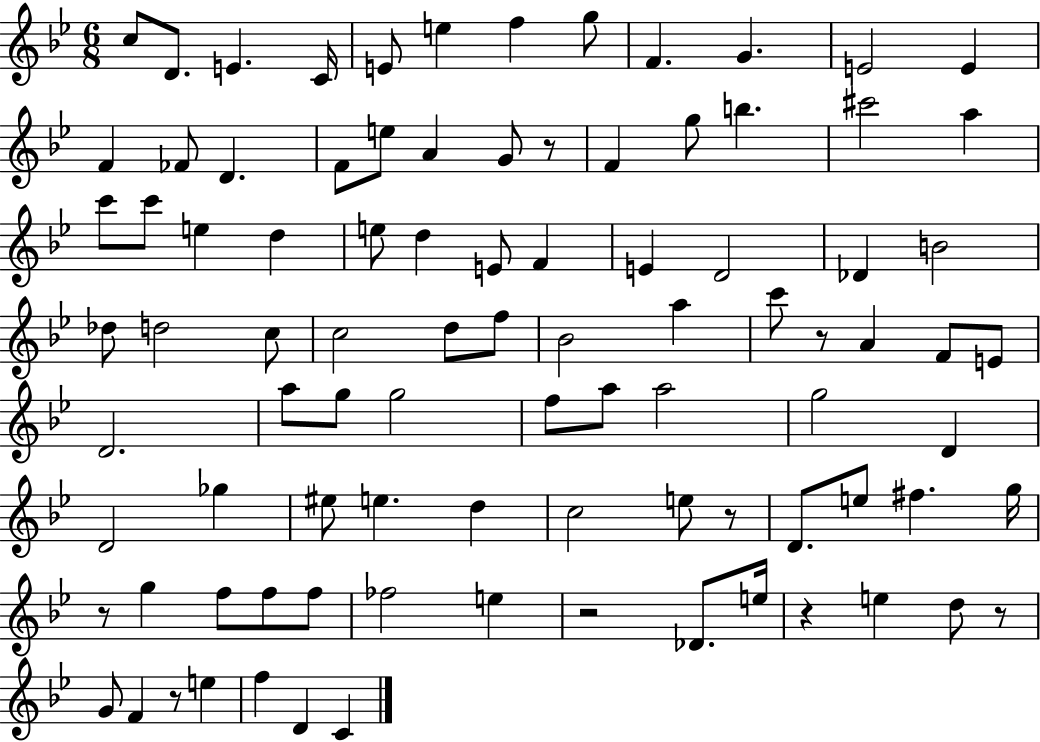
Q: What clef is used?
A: treble